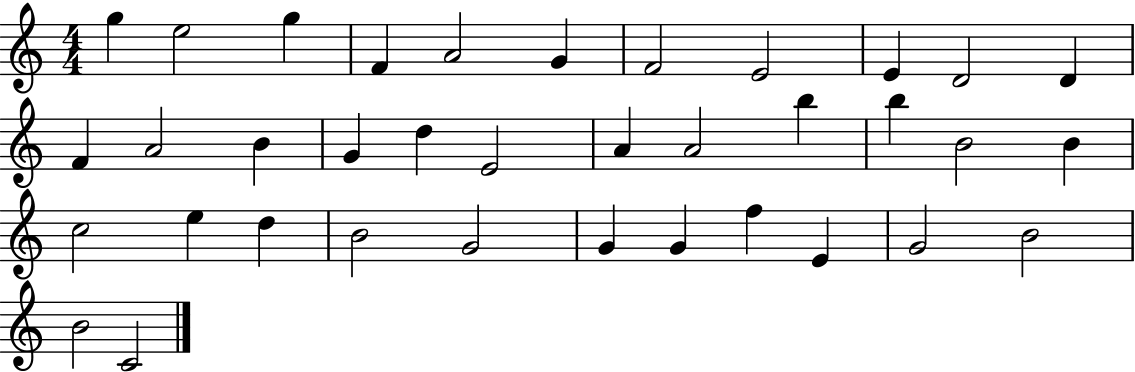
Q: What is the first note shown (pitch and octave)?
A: G5